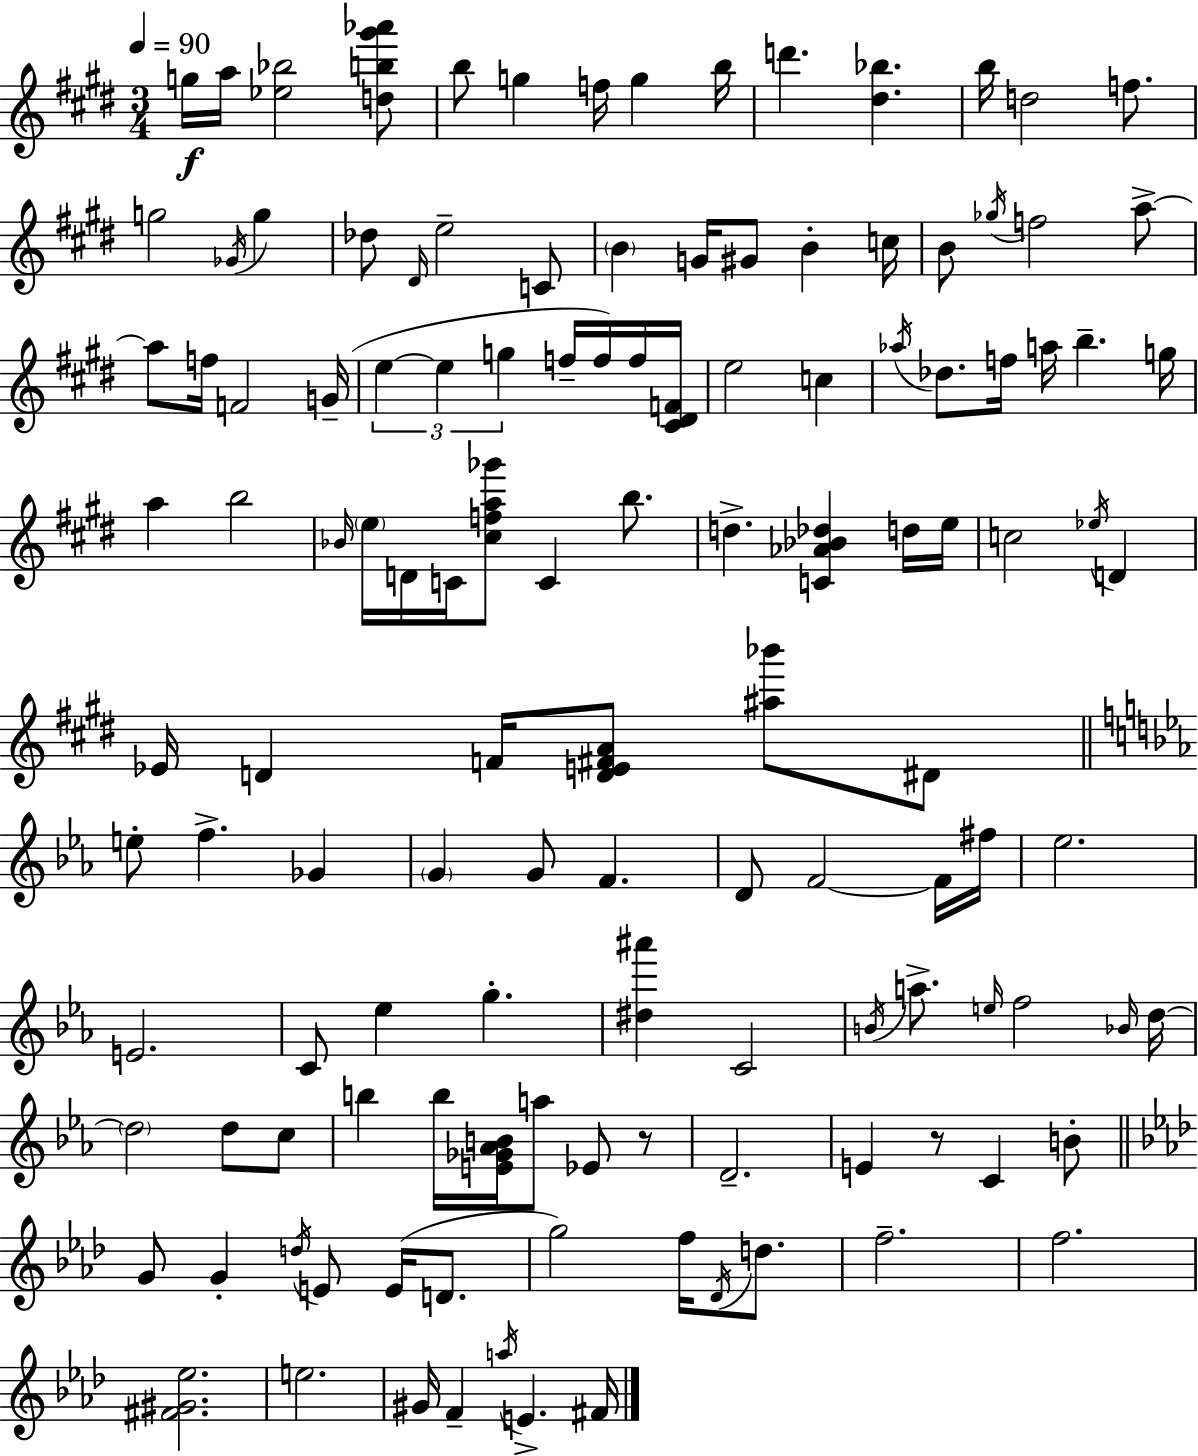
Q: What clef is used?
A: treble